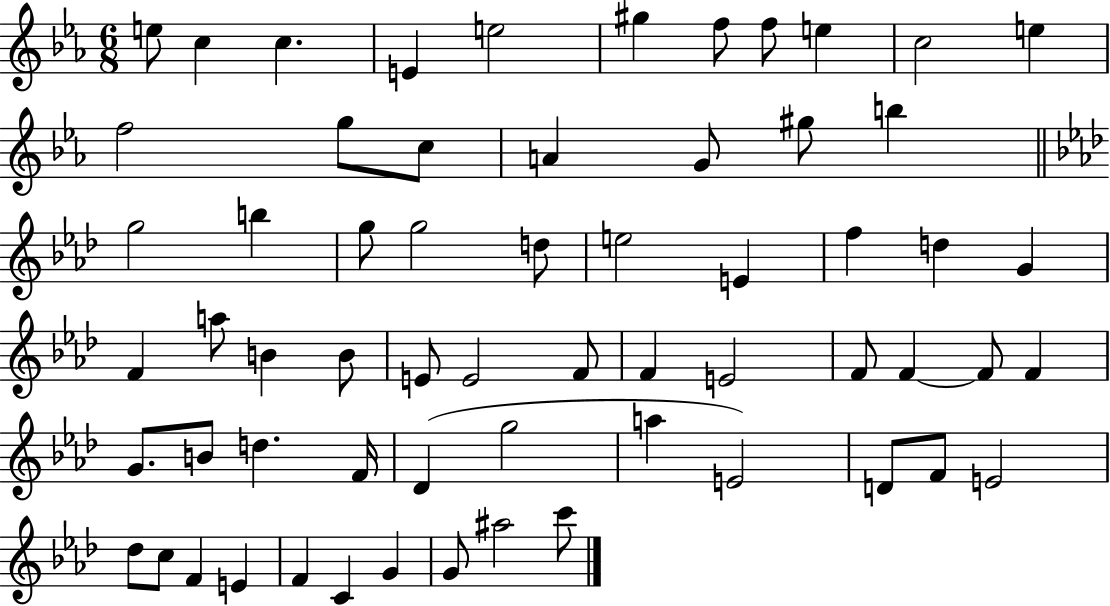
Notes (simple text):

E5/e C5/q C5/q. E4/q E5/h G#5/q F5/e F5/e E5/q C5/h E5/q F5/h G5/e C5/e A4/q G4/e G#5/e B5/q G5/h B5/q G5/e G5/h D5/e E5/h E4/q F5/q D5/q G4/q F4/q A5/e B4/q B4/e E4/e E4/h F4/e F4/q E4/h F4/e F4/q F4/e F4/q G4/e. B4/e D5/q. F4/s Db4/q G5/h A5/q E4/h D4/e F4/e E4/h Db5/e C5/e F4/q E4/q F4/q C4/q G4/q G4/e A#5/h C6/e